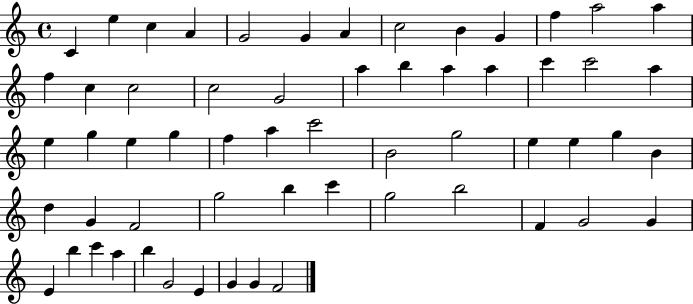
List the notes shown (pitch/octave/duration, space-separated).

C4/q E5/q C5/q A4/q G4/h G4/q A4/q C5/h B4/q G4/q F5/q A5/h A5/q F5/q C5/q C5/h C5/h G4/h A5/q B5/q A5/q A5/q C6/q C6/h A5/q E5/q G5/q E5/q G5/q F5/q A5/q C6/h B4/h G5/h E5/q E5/q G5/q B4/q D5/q G4/q F4/h G5/h B5/q C6/q G5/h B5/h F4/q G4/h G4/q E4/q B5/q C6/q A5/q B5/q G4/h E4/q G4/q G4/q F4/h